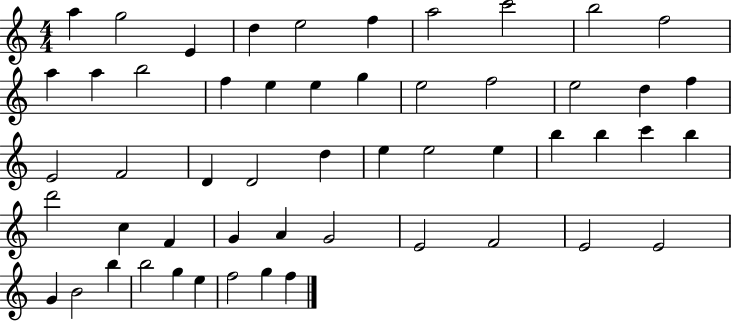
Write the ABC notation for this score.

X:1
T:
M:4/4
L:1/8
K:C
a2 g4 E2 | d2 e4 f2 | a4 c'4 | b4 f4 |
a2 a2 b4 | f2 e2 e2 g2 | e4 f4 | e4 d2 f2 |
E4 F4 | D2 D4 d2 | e2 e4 e2 | b2 b2 c'2 b2 |
d'4 c2 F2 | G2 A2 G4 | E4 F4 | E4 E4 |
G2 B4 b2 | b4 g2 e2 | f4 g2 f2 |]